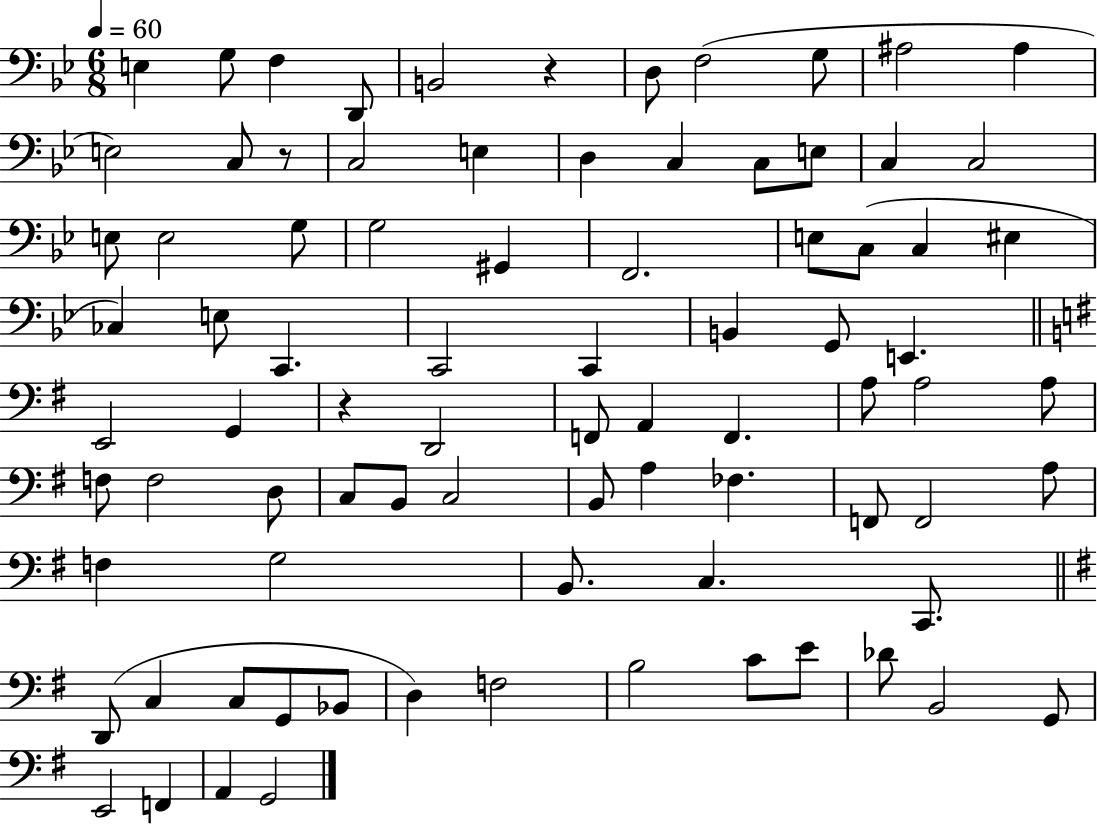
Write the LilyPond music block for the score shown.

{
  \clef bass
  \numericTimeSignature
  \time 6/8
  \key bes \major
  \tempo 4 = 60
  e4 g8 f4 d,8 | b,2 r4 | d8 f2( g8 | ais2 ais4 | \break e2) c8 r8 | c2 e4 | d4 c4 c8 e8 | c4 c2 | \break e8 e2 g8 | g2 gis,4 | f,2. | e8 c8( c4 eis4 | \break ces4) e8 c,4. | c,2 c,4 | b,4 g,8 e,4. | \bar "||" \break \key g \major e,2 g,4 | r4 d,2 | f,8 a,4 f,4. | a8 a2 a8 | \break f8 f2 d8 | c8 b,8 c2 | b,8 a4 fes4. | f,8 f,2 a8 | \break f4 g2 | b,8. c4. c,8. | \bar "||" \break \key e \minor d,8( c4 c8 g,8 bes,8 | d4) f2 | b2 c'8 e'8 | des'8 b,2 g,8 | \break e,2 f,4 | a,4 g,2 | \bar "|."
}